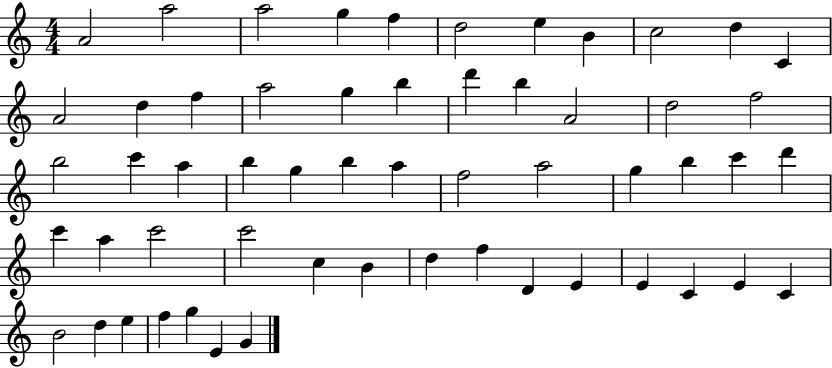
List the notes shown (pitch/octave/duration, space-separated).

A4/h A5/h A5/h G5/q F5/q D5/h E5/q B4/q C5/h D5/q C4/q A4/h D5/q F5/q A5/h G5/q B5/q D6/q B5/q A4/h D5/h F5/h B5/h C6/q A5/q B5/q G5/q B5/q A5/q F5/h A5/h G5/q B5/q C6/q D6/q C6/q A5/q C6/h C6/h C5/q B4/q D5/q F5/q D4/q E4/q E4/q C4/q E4/q C4/q B4/h D5/q E5/q F5/q G5/q E4/q G4/q